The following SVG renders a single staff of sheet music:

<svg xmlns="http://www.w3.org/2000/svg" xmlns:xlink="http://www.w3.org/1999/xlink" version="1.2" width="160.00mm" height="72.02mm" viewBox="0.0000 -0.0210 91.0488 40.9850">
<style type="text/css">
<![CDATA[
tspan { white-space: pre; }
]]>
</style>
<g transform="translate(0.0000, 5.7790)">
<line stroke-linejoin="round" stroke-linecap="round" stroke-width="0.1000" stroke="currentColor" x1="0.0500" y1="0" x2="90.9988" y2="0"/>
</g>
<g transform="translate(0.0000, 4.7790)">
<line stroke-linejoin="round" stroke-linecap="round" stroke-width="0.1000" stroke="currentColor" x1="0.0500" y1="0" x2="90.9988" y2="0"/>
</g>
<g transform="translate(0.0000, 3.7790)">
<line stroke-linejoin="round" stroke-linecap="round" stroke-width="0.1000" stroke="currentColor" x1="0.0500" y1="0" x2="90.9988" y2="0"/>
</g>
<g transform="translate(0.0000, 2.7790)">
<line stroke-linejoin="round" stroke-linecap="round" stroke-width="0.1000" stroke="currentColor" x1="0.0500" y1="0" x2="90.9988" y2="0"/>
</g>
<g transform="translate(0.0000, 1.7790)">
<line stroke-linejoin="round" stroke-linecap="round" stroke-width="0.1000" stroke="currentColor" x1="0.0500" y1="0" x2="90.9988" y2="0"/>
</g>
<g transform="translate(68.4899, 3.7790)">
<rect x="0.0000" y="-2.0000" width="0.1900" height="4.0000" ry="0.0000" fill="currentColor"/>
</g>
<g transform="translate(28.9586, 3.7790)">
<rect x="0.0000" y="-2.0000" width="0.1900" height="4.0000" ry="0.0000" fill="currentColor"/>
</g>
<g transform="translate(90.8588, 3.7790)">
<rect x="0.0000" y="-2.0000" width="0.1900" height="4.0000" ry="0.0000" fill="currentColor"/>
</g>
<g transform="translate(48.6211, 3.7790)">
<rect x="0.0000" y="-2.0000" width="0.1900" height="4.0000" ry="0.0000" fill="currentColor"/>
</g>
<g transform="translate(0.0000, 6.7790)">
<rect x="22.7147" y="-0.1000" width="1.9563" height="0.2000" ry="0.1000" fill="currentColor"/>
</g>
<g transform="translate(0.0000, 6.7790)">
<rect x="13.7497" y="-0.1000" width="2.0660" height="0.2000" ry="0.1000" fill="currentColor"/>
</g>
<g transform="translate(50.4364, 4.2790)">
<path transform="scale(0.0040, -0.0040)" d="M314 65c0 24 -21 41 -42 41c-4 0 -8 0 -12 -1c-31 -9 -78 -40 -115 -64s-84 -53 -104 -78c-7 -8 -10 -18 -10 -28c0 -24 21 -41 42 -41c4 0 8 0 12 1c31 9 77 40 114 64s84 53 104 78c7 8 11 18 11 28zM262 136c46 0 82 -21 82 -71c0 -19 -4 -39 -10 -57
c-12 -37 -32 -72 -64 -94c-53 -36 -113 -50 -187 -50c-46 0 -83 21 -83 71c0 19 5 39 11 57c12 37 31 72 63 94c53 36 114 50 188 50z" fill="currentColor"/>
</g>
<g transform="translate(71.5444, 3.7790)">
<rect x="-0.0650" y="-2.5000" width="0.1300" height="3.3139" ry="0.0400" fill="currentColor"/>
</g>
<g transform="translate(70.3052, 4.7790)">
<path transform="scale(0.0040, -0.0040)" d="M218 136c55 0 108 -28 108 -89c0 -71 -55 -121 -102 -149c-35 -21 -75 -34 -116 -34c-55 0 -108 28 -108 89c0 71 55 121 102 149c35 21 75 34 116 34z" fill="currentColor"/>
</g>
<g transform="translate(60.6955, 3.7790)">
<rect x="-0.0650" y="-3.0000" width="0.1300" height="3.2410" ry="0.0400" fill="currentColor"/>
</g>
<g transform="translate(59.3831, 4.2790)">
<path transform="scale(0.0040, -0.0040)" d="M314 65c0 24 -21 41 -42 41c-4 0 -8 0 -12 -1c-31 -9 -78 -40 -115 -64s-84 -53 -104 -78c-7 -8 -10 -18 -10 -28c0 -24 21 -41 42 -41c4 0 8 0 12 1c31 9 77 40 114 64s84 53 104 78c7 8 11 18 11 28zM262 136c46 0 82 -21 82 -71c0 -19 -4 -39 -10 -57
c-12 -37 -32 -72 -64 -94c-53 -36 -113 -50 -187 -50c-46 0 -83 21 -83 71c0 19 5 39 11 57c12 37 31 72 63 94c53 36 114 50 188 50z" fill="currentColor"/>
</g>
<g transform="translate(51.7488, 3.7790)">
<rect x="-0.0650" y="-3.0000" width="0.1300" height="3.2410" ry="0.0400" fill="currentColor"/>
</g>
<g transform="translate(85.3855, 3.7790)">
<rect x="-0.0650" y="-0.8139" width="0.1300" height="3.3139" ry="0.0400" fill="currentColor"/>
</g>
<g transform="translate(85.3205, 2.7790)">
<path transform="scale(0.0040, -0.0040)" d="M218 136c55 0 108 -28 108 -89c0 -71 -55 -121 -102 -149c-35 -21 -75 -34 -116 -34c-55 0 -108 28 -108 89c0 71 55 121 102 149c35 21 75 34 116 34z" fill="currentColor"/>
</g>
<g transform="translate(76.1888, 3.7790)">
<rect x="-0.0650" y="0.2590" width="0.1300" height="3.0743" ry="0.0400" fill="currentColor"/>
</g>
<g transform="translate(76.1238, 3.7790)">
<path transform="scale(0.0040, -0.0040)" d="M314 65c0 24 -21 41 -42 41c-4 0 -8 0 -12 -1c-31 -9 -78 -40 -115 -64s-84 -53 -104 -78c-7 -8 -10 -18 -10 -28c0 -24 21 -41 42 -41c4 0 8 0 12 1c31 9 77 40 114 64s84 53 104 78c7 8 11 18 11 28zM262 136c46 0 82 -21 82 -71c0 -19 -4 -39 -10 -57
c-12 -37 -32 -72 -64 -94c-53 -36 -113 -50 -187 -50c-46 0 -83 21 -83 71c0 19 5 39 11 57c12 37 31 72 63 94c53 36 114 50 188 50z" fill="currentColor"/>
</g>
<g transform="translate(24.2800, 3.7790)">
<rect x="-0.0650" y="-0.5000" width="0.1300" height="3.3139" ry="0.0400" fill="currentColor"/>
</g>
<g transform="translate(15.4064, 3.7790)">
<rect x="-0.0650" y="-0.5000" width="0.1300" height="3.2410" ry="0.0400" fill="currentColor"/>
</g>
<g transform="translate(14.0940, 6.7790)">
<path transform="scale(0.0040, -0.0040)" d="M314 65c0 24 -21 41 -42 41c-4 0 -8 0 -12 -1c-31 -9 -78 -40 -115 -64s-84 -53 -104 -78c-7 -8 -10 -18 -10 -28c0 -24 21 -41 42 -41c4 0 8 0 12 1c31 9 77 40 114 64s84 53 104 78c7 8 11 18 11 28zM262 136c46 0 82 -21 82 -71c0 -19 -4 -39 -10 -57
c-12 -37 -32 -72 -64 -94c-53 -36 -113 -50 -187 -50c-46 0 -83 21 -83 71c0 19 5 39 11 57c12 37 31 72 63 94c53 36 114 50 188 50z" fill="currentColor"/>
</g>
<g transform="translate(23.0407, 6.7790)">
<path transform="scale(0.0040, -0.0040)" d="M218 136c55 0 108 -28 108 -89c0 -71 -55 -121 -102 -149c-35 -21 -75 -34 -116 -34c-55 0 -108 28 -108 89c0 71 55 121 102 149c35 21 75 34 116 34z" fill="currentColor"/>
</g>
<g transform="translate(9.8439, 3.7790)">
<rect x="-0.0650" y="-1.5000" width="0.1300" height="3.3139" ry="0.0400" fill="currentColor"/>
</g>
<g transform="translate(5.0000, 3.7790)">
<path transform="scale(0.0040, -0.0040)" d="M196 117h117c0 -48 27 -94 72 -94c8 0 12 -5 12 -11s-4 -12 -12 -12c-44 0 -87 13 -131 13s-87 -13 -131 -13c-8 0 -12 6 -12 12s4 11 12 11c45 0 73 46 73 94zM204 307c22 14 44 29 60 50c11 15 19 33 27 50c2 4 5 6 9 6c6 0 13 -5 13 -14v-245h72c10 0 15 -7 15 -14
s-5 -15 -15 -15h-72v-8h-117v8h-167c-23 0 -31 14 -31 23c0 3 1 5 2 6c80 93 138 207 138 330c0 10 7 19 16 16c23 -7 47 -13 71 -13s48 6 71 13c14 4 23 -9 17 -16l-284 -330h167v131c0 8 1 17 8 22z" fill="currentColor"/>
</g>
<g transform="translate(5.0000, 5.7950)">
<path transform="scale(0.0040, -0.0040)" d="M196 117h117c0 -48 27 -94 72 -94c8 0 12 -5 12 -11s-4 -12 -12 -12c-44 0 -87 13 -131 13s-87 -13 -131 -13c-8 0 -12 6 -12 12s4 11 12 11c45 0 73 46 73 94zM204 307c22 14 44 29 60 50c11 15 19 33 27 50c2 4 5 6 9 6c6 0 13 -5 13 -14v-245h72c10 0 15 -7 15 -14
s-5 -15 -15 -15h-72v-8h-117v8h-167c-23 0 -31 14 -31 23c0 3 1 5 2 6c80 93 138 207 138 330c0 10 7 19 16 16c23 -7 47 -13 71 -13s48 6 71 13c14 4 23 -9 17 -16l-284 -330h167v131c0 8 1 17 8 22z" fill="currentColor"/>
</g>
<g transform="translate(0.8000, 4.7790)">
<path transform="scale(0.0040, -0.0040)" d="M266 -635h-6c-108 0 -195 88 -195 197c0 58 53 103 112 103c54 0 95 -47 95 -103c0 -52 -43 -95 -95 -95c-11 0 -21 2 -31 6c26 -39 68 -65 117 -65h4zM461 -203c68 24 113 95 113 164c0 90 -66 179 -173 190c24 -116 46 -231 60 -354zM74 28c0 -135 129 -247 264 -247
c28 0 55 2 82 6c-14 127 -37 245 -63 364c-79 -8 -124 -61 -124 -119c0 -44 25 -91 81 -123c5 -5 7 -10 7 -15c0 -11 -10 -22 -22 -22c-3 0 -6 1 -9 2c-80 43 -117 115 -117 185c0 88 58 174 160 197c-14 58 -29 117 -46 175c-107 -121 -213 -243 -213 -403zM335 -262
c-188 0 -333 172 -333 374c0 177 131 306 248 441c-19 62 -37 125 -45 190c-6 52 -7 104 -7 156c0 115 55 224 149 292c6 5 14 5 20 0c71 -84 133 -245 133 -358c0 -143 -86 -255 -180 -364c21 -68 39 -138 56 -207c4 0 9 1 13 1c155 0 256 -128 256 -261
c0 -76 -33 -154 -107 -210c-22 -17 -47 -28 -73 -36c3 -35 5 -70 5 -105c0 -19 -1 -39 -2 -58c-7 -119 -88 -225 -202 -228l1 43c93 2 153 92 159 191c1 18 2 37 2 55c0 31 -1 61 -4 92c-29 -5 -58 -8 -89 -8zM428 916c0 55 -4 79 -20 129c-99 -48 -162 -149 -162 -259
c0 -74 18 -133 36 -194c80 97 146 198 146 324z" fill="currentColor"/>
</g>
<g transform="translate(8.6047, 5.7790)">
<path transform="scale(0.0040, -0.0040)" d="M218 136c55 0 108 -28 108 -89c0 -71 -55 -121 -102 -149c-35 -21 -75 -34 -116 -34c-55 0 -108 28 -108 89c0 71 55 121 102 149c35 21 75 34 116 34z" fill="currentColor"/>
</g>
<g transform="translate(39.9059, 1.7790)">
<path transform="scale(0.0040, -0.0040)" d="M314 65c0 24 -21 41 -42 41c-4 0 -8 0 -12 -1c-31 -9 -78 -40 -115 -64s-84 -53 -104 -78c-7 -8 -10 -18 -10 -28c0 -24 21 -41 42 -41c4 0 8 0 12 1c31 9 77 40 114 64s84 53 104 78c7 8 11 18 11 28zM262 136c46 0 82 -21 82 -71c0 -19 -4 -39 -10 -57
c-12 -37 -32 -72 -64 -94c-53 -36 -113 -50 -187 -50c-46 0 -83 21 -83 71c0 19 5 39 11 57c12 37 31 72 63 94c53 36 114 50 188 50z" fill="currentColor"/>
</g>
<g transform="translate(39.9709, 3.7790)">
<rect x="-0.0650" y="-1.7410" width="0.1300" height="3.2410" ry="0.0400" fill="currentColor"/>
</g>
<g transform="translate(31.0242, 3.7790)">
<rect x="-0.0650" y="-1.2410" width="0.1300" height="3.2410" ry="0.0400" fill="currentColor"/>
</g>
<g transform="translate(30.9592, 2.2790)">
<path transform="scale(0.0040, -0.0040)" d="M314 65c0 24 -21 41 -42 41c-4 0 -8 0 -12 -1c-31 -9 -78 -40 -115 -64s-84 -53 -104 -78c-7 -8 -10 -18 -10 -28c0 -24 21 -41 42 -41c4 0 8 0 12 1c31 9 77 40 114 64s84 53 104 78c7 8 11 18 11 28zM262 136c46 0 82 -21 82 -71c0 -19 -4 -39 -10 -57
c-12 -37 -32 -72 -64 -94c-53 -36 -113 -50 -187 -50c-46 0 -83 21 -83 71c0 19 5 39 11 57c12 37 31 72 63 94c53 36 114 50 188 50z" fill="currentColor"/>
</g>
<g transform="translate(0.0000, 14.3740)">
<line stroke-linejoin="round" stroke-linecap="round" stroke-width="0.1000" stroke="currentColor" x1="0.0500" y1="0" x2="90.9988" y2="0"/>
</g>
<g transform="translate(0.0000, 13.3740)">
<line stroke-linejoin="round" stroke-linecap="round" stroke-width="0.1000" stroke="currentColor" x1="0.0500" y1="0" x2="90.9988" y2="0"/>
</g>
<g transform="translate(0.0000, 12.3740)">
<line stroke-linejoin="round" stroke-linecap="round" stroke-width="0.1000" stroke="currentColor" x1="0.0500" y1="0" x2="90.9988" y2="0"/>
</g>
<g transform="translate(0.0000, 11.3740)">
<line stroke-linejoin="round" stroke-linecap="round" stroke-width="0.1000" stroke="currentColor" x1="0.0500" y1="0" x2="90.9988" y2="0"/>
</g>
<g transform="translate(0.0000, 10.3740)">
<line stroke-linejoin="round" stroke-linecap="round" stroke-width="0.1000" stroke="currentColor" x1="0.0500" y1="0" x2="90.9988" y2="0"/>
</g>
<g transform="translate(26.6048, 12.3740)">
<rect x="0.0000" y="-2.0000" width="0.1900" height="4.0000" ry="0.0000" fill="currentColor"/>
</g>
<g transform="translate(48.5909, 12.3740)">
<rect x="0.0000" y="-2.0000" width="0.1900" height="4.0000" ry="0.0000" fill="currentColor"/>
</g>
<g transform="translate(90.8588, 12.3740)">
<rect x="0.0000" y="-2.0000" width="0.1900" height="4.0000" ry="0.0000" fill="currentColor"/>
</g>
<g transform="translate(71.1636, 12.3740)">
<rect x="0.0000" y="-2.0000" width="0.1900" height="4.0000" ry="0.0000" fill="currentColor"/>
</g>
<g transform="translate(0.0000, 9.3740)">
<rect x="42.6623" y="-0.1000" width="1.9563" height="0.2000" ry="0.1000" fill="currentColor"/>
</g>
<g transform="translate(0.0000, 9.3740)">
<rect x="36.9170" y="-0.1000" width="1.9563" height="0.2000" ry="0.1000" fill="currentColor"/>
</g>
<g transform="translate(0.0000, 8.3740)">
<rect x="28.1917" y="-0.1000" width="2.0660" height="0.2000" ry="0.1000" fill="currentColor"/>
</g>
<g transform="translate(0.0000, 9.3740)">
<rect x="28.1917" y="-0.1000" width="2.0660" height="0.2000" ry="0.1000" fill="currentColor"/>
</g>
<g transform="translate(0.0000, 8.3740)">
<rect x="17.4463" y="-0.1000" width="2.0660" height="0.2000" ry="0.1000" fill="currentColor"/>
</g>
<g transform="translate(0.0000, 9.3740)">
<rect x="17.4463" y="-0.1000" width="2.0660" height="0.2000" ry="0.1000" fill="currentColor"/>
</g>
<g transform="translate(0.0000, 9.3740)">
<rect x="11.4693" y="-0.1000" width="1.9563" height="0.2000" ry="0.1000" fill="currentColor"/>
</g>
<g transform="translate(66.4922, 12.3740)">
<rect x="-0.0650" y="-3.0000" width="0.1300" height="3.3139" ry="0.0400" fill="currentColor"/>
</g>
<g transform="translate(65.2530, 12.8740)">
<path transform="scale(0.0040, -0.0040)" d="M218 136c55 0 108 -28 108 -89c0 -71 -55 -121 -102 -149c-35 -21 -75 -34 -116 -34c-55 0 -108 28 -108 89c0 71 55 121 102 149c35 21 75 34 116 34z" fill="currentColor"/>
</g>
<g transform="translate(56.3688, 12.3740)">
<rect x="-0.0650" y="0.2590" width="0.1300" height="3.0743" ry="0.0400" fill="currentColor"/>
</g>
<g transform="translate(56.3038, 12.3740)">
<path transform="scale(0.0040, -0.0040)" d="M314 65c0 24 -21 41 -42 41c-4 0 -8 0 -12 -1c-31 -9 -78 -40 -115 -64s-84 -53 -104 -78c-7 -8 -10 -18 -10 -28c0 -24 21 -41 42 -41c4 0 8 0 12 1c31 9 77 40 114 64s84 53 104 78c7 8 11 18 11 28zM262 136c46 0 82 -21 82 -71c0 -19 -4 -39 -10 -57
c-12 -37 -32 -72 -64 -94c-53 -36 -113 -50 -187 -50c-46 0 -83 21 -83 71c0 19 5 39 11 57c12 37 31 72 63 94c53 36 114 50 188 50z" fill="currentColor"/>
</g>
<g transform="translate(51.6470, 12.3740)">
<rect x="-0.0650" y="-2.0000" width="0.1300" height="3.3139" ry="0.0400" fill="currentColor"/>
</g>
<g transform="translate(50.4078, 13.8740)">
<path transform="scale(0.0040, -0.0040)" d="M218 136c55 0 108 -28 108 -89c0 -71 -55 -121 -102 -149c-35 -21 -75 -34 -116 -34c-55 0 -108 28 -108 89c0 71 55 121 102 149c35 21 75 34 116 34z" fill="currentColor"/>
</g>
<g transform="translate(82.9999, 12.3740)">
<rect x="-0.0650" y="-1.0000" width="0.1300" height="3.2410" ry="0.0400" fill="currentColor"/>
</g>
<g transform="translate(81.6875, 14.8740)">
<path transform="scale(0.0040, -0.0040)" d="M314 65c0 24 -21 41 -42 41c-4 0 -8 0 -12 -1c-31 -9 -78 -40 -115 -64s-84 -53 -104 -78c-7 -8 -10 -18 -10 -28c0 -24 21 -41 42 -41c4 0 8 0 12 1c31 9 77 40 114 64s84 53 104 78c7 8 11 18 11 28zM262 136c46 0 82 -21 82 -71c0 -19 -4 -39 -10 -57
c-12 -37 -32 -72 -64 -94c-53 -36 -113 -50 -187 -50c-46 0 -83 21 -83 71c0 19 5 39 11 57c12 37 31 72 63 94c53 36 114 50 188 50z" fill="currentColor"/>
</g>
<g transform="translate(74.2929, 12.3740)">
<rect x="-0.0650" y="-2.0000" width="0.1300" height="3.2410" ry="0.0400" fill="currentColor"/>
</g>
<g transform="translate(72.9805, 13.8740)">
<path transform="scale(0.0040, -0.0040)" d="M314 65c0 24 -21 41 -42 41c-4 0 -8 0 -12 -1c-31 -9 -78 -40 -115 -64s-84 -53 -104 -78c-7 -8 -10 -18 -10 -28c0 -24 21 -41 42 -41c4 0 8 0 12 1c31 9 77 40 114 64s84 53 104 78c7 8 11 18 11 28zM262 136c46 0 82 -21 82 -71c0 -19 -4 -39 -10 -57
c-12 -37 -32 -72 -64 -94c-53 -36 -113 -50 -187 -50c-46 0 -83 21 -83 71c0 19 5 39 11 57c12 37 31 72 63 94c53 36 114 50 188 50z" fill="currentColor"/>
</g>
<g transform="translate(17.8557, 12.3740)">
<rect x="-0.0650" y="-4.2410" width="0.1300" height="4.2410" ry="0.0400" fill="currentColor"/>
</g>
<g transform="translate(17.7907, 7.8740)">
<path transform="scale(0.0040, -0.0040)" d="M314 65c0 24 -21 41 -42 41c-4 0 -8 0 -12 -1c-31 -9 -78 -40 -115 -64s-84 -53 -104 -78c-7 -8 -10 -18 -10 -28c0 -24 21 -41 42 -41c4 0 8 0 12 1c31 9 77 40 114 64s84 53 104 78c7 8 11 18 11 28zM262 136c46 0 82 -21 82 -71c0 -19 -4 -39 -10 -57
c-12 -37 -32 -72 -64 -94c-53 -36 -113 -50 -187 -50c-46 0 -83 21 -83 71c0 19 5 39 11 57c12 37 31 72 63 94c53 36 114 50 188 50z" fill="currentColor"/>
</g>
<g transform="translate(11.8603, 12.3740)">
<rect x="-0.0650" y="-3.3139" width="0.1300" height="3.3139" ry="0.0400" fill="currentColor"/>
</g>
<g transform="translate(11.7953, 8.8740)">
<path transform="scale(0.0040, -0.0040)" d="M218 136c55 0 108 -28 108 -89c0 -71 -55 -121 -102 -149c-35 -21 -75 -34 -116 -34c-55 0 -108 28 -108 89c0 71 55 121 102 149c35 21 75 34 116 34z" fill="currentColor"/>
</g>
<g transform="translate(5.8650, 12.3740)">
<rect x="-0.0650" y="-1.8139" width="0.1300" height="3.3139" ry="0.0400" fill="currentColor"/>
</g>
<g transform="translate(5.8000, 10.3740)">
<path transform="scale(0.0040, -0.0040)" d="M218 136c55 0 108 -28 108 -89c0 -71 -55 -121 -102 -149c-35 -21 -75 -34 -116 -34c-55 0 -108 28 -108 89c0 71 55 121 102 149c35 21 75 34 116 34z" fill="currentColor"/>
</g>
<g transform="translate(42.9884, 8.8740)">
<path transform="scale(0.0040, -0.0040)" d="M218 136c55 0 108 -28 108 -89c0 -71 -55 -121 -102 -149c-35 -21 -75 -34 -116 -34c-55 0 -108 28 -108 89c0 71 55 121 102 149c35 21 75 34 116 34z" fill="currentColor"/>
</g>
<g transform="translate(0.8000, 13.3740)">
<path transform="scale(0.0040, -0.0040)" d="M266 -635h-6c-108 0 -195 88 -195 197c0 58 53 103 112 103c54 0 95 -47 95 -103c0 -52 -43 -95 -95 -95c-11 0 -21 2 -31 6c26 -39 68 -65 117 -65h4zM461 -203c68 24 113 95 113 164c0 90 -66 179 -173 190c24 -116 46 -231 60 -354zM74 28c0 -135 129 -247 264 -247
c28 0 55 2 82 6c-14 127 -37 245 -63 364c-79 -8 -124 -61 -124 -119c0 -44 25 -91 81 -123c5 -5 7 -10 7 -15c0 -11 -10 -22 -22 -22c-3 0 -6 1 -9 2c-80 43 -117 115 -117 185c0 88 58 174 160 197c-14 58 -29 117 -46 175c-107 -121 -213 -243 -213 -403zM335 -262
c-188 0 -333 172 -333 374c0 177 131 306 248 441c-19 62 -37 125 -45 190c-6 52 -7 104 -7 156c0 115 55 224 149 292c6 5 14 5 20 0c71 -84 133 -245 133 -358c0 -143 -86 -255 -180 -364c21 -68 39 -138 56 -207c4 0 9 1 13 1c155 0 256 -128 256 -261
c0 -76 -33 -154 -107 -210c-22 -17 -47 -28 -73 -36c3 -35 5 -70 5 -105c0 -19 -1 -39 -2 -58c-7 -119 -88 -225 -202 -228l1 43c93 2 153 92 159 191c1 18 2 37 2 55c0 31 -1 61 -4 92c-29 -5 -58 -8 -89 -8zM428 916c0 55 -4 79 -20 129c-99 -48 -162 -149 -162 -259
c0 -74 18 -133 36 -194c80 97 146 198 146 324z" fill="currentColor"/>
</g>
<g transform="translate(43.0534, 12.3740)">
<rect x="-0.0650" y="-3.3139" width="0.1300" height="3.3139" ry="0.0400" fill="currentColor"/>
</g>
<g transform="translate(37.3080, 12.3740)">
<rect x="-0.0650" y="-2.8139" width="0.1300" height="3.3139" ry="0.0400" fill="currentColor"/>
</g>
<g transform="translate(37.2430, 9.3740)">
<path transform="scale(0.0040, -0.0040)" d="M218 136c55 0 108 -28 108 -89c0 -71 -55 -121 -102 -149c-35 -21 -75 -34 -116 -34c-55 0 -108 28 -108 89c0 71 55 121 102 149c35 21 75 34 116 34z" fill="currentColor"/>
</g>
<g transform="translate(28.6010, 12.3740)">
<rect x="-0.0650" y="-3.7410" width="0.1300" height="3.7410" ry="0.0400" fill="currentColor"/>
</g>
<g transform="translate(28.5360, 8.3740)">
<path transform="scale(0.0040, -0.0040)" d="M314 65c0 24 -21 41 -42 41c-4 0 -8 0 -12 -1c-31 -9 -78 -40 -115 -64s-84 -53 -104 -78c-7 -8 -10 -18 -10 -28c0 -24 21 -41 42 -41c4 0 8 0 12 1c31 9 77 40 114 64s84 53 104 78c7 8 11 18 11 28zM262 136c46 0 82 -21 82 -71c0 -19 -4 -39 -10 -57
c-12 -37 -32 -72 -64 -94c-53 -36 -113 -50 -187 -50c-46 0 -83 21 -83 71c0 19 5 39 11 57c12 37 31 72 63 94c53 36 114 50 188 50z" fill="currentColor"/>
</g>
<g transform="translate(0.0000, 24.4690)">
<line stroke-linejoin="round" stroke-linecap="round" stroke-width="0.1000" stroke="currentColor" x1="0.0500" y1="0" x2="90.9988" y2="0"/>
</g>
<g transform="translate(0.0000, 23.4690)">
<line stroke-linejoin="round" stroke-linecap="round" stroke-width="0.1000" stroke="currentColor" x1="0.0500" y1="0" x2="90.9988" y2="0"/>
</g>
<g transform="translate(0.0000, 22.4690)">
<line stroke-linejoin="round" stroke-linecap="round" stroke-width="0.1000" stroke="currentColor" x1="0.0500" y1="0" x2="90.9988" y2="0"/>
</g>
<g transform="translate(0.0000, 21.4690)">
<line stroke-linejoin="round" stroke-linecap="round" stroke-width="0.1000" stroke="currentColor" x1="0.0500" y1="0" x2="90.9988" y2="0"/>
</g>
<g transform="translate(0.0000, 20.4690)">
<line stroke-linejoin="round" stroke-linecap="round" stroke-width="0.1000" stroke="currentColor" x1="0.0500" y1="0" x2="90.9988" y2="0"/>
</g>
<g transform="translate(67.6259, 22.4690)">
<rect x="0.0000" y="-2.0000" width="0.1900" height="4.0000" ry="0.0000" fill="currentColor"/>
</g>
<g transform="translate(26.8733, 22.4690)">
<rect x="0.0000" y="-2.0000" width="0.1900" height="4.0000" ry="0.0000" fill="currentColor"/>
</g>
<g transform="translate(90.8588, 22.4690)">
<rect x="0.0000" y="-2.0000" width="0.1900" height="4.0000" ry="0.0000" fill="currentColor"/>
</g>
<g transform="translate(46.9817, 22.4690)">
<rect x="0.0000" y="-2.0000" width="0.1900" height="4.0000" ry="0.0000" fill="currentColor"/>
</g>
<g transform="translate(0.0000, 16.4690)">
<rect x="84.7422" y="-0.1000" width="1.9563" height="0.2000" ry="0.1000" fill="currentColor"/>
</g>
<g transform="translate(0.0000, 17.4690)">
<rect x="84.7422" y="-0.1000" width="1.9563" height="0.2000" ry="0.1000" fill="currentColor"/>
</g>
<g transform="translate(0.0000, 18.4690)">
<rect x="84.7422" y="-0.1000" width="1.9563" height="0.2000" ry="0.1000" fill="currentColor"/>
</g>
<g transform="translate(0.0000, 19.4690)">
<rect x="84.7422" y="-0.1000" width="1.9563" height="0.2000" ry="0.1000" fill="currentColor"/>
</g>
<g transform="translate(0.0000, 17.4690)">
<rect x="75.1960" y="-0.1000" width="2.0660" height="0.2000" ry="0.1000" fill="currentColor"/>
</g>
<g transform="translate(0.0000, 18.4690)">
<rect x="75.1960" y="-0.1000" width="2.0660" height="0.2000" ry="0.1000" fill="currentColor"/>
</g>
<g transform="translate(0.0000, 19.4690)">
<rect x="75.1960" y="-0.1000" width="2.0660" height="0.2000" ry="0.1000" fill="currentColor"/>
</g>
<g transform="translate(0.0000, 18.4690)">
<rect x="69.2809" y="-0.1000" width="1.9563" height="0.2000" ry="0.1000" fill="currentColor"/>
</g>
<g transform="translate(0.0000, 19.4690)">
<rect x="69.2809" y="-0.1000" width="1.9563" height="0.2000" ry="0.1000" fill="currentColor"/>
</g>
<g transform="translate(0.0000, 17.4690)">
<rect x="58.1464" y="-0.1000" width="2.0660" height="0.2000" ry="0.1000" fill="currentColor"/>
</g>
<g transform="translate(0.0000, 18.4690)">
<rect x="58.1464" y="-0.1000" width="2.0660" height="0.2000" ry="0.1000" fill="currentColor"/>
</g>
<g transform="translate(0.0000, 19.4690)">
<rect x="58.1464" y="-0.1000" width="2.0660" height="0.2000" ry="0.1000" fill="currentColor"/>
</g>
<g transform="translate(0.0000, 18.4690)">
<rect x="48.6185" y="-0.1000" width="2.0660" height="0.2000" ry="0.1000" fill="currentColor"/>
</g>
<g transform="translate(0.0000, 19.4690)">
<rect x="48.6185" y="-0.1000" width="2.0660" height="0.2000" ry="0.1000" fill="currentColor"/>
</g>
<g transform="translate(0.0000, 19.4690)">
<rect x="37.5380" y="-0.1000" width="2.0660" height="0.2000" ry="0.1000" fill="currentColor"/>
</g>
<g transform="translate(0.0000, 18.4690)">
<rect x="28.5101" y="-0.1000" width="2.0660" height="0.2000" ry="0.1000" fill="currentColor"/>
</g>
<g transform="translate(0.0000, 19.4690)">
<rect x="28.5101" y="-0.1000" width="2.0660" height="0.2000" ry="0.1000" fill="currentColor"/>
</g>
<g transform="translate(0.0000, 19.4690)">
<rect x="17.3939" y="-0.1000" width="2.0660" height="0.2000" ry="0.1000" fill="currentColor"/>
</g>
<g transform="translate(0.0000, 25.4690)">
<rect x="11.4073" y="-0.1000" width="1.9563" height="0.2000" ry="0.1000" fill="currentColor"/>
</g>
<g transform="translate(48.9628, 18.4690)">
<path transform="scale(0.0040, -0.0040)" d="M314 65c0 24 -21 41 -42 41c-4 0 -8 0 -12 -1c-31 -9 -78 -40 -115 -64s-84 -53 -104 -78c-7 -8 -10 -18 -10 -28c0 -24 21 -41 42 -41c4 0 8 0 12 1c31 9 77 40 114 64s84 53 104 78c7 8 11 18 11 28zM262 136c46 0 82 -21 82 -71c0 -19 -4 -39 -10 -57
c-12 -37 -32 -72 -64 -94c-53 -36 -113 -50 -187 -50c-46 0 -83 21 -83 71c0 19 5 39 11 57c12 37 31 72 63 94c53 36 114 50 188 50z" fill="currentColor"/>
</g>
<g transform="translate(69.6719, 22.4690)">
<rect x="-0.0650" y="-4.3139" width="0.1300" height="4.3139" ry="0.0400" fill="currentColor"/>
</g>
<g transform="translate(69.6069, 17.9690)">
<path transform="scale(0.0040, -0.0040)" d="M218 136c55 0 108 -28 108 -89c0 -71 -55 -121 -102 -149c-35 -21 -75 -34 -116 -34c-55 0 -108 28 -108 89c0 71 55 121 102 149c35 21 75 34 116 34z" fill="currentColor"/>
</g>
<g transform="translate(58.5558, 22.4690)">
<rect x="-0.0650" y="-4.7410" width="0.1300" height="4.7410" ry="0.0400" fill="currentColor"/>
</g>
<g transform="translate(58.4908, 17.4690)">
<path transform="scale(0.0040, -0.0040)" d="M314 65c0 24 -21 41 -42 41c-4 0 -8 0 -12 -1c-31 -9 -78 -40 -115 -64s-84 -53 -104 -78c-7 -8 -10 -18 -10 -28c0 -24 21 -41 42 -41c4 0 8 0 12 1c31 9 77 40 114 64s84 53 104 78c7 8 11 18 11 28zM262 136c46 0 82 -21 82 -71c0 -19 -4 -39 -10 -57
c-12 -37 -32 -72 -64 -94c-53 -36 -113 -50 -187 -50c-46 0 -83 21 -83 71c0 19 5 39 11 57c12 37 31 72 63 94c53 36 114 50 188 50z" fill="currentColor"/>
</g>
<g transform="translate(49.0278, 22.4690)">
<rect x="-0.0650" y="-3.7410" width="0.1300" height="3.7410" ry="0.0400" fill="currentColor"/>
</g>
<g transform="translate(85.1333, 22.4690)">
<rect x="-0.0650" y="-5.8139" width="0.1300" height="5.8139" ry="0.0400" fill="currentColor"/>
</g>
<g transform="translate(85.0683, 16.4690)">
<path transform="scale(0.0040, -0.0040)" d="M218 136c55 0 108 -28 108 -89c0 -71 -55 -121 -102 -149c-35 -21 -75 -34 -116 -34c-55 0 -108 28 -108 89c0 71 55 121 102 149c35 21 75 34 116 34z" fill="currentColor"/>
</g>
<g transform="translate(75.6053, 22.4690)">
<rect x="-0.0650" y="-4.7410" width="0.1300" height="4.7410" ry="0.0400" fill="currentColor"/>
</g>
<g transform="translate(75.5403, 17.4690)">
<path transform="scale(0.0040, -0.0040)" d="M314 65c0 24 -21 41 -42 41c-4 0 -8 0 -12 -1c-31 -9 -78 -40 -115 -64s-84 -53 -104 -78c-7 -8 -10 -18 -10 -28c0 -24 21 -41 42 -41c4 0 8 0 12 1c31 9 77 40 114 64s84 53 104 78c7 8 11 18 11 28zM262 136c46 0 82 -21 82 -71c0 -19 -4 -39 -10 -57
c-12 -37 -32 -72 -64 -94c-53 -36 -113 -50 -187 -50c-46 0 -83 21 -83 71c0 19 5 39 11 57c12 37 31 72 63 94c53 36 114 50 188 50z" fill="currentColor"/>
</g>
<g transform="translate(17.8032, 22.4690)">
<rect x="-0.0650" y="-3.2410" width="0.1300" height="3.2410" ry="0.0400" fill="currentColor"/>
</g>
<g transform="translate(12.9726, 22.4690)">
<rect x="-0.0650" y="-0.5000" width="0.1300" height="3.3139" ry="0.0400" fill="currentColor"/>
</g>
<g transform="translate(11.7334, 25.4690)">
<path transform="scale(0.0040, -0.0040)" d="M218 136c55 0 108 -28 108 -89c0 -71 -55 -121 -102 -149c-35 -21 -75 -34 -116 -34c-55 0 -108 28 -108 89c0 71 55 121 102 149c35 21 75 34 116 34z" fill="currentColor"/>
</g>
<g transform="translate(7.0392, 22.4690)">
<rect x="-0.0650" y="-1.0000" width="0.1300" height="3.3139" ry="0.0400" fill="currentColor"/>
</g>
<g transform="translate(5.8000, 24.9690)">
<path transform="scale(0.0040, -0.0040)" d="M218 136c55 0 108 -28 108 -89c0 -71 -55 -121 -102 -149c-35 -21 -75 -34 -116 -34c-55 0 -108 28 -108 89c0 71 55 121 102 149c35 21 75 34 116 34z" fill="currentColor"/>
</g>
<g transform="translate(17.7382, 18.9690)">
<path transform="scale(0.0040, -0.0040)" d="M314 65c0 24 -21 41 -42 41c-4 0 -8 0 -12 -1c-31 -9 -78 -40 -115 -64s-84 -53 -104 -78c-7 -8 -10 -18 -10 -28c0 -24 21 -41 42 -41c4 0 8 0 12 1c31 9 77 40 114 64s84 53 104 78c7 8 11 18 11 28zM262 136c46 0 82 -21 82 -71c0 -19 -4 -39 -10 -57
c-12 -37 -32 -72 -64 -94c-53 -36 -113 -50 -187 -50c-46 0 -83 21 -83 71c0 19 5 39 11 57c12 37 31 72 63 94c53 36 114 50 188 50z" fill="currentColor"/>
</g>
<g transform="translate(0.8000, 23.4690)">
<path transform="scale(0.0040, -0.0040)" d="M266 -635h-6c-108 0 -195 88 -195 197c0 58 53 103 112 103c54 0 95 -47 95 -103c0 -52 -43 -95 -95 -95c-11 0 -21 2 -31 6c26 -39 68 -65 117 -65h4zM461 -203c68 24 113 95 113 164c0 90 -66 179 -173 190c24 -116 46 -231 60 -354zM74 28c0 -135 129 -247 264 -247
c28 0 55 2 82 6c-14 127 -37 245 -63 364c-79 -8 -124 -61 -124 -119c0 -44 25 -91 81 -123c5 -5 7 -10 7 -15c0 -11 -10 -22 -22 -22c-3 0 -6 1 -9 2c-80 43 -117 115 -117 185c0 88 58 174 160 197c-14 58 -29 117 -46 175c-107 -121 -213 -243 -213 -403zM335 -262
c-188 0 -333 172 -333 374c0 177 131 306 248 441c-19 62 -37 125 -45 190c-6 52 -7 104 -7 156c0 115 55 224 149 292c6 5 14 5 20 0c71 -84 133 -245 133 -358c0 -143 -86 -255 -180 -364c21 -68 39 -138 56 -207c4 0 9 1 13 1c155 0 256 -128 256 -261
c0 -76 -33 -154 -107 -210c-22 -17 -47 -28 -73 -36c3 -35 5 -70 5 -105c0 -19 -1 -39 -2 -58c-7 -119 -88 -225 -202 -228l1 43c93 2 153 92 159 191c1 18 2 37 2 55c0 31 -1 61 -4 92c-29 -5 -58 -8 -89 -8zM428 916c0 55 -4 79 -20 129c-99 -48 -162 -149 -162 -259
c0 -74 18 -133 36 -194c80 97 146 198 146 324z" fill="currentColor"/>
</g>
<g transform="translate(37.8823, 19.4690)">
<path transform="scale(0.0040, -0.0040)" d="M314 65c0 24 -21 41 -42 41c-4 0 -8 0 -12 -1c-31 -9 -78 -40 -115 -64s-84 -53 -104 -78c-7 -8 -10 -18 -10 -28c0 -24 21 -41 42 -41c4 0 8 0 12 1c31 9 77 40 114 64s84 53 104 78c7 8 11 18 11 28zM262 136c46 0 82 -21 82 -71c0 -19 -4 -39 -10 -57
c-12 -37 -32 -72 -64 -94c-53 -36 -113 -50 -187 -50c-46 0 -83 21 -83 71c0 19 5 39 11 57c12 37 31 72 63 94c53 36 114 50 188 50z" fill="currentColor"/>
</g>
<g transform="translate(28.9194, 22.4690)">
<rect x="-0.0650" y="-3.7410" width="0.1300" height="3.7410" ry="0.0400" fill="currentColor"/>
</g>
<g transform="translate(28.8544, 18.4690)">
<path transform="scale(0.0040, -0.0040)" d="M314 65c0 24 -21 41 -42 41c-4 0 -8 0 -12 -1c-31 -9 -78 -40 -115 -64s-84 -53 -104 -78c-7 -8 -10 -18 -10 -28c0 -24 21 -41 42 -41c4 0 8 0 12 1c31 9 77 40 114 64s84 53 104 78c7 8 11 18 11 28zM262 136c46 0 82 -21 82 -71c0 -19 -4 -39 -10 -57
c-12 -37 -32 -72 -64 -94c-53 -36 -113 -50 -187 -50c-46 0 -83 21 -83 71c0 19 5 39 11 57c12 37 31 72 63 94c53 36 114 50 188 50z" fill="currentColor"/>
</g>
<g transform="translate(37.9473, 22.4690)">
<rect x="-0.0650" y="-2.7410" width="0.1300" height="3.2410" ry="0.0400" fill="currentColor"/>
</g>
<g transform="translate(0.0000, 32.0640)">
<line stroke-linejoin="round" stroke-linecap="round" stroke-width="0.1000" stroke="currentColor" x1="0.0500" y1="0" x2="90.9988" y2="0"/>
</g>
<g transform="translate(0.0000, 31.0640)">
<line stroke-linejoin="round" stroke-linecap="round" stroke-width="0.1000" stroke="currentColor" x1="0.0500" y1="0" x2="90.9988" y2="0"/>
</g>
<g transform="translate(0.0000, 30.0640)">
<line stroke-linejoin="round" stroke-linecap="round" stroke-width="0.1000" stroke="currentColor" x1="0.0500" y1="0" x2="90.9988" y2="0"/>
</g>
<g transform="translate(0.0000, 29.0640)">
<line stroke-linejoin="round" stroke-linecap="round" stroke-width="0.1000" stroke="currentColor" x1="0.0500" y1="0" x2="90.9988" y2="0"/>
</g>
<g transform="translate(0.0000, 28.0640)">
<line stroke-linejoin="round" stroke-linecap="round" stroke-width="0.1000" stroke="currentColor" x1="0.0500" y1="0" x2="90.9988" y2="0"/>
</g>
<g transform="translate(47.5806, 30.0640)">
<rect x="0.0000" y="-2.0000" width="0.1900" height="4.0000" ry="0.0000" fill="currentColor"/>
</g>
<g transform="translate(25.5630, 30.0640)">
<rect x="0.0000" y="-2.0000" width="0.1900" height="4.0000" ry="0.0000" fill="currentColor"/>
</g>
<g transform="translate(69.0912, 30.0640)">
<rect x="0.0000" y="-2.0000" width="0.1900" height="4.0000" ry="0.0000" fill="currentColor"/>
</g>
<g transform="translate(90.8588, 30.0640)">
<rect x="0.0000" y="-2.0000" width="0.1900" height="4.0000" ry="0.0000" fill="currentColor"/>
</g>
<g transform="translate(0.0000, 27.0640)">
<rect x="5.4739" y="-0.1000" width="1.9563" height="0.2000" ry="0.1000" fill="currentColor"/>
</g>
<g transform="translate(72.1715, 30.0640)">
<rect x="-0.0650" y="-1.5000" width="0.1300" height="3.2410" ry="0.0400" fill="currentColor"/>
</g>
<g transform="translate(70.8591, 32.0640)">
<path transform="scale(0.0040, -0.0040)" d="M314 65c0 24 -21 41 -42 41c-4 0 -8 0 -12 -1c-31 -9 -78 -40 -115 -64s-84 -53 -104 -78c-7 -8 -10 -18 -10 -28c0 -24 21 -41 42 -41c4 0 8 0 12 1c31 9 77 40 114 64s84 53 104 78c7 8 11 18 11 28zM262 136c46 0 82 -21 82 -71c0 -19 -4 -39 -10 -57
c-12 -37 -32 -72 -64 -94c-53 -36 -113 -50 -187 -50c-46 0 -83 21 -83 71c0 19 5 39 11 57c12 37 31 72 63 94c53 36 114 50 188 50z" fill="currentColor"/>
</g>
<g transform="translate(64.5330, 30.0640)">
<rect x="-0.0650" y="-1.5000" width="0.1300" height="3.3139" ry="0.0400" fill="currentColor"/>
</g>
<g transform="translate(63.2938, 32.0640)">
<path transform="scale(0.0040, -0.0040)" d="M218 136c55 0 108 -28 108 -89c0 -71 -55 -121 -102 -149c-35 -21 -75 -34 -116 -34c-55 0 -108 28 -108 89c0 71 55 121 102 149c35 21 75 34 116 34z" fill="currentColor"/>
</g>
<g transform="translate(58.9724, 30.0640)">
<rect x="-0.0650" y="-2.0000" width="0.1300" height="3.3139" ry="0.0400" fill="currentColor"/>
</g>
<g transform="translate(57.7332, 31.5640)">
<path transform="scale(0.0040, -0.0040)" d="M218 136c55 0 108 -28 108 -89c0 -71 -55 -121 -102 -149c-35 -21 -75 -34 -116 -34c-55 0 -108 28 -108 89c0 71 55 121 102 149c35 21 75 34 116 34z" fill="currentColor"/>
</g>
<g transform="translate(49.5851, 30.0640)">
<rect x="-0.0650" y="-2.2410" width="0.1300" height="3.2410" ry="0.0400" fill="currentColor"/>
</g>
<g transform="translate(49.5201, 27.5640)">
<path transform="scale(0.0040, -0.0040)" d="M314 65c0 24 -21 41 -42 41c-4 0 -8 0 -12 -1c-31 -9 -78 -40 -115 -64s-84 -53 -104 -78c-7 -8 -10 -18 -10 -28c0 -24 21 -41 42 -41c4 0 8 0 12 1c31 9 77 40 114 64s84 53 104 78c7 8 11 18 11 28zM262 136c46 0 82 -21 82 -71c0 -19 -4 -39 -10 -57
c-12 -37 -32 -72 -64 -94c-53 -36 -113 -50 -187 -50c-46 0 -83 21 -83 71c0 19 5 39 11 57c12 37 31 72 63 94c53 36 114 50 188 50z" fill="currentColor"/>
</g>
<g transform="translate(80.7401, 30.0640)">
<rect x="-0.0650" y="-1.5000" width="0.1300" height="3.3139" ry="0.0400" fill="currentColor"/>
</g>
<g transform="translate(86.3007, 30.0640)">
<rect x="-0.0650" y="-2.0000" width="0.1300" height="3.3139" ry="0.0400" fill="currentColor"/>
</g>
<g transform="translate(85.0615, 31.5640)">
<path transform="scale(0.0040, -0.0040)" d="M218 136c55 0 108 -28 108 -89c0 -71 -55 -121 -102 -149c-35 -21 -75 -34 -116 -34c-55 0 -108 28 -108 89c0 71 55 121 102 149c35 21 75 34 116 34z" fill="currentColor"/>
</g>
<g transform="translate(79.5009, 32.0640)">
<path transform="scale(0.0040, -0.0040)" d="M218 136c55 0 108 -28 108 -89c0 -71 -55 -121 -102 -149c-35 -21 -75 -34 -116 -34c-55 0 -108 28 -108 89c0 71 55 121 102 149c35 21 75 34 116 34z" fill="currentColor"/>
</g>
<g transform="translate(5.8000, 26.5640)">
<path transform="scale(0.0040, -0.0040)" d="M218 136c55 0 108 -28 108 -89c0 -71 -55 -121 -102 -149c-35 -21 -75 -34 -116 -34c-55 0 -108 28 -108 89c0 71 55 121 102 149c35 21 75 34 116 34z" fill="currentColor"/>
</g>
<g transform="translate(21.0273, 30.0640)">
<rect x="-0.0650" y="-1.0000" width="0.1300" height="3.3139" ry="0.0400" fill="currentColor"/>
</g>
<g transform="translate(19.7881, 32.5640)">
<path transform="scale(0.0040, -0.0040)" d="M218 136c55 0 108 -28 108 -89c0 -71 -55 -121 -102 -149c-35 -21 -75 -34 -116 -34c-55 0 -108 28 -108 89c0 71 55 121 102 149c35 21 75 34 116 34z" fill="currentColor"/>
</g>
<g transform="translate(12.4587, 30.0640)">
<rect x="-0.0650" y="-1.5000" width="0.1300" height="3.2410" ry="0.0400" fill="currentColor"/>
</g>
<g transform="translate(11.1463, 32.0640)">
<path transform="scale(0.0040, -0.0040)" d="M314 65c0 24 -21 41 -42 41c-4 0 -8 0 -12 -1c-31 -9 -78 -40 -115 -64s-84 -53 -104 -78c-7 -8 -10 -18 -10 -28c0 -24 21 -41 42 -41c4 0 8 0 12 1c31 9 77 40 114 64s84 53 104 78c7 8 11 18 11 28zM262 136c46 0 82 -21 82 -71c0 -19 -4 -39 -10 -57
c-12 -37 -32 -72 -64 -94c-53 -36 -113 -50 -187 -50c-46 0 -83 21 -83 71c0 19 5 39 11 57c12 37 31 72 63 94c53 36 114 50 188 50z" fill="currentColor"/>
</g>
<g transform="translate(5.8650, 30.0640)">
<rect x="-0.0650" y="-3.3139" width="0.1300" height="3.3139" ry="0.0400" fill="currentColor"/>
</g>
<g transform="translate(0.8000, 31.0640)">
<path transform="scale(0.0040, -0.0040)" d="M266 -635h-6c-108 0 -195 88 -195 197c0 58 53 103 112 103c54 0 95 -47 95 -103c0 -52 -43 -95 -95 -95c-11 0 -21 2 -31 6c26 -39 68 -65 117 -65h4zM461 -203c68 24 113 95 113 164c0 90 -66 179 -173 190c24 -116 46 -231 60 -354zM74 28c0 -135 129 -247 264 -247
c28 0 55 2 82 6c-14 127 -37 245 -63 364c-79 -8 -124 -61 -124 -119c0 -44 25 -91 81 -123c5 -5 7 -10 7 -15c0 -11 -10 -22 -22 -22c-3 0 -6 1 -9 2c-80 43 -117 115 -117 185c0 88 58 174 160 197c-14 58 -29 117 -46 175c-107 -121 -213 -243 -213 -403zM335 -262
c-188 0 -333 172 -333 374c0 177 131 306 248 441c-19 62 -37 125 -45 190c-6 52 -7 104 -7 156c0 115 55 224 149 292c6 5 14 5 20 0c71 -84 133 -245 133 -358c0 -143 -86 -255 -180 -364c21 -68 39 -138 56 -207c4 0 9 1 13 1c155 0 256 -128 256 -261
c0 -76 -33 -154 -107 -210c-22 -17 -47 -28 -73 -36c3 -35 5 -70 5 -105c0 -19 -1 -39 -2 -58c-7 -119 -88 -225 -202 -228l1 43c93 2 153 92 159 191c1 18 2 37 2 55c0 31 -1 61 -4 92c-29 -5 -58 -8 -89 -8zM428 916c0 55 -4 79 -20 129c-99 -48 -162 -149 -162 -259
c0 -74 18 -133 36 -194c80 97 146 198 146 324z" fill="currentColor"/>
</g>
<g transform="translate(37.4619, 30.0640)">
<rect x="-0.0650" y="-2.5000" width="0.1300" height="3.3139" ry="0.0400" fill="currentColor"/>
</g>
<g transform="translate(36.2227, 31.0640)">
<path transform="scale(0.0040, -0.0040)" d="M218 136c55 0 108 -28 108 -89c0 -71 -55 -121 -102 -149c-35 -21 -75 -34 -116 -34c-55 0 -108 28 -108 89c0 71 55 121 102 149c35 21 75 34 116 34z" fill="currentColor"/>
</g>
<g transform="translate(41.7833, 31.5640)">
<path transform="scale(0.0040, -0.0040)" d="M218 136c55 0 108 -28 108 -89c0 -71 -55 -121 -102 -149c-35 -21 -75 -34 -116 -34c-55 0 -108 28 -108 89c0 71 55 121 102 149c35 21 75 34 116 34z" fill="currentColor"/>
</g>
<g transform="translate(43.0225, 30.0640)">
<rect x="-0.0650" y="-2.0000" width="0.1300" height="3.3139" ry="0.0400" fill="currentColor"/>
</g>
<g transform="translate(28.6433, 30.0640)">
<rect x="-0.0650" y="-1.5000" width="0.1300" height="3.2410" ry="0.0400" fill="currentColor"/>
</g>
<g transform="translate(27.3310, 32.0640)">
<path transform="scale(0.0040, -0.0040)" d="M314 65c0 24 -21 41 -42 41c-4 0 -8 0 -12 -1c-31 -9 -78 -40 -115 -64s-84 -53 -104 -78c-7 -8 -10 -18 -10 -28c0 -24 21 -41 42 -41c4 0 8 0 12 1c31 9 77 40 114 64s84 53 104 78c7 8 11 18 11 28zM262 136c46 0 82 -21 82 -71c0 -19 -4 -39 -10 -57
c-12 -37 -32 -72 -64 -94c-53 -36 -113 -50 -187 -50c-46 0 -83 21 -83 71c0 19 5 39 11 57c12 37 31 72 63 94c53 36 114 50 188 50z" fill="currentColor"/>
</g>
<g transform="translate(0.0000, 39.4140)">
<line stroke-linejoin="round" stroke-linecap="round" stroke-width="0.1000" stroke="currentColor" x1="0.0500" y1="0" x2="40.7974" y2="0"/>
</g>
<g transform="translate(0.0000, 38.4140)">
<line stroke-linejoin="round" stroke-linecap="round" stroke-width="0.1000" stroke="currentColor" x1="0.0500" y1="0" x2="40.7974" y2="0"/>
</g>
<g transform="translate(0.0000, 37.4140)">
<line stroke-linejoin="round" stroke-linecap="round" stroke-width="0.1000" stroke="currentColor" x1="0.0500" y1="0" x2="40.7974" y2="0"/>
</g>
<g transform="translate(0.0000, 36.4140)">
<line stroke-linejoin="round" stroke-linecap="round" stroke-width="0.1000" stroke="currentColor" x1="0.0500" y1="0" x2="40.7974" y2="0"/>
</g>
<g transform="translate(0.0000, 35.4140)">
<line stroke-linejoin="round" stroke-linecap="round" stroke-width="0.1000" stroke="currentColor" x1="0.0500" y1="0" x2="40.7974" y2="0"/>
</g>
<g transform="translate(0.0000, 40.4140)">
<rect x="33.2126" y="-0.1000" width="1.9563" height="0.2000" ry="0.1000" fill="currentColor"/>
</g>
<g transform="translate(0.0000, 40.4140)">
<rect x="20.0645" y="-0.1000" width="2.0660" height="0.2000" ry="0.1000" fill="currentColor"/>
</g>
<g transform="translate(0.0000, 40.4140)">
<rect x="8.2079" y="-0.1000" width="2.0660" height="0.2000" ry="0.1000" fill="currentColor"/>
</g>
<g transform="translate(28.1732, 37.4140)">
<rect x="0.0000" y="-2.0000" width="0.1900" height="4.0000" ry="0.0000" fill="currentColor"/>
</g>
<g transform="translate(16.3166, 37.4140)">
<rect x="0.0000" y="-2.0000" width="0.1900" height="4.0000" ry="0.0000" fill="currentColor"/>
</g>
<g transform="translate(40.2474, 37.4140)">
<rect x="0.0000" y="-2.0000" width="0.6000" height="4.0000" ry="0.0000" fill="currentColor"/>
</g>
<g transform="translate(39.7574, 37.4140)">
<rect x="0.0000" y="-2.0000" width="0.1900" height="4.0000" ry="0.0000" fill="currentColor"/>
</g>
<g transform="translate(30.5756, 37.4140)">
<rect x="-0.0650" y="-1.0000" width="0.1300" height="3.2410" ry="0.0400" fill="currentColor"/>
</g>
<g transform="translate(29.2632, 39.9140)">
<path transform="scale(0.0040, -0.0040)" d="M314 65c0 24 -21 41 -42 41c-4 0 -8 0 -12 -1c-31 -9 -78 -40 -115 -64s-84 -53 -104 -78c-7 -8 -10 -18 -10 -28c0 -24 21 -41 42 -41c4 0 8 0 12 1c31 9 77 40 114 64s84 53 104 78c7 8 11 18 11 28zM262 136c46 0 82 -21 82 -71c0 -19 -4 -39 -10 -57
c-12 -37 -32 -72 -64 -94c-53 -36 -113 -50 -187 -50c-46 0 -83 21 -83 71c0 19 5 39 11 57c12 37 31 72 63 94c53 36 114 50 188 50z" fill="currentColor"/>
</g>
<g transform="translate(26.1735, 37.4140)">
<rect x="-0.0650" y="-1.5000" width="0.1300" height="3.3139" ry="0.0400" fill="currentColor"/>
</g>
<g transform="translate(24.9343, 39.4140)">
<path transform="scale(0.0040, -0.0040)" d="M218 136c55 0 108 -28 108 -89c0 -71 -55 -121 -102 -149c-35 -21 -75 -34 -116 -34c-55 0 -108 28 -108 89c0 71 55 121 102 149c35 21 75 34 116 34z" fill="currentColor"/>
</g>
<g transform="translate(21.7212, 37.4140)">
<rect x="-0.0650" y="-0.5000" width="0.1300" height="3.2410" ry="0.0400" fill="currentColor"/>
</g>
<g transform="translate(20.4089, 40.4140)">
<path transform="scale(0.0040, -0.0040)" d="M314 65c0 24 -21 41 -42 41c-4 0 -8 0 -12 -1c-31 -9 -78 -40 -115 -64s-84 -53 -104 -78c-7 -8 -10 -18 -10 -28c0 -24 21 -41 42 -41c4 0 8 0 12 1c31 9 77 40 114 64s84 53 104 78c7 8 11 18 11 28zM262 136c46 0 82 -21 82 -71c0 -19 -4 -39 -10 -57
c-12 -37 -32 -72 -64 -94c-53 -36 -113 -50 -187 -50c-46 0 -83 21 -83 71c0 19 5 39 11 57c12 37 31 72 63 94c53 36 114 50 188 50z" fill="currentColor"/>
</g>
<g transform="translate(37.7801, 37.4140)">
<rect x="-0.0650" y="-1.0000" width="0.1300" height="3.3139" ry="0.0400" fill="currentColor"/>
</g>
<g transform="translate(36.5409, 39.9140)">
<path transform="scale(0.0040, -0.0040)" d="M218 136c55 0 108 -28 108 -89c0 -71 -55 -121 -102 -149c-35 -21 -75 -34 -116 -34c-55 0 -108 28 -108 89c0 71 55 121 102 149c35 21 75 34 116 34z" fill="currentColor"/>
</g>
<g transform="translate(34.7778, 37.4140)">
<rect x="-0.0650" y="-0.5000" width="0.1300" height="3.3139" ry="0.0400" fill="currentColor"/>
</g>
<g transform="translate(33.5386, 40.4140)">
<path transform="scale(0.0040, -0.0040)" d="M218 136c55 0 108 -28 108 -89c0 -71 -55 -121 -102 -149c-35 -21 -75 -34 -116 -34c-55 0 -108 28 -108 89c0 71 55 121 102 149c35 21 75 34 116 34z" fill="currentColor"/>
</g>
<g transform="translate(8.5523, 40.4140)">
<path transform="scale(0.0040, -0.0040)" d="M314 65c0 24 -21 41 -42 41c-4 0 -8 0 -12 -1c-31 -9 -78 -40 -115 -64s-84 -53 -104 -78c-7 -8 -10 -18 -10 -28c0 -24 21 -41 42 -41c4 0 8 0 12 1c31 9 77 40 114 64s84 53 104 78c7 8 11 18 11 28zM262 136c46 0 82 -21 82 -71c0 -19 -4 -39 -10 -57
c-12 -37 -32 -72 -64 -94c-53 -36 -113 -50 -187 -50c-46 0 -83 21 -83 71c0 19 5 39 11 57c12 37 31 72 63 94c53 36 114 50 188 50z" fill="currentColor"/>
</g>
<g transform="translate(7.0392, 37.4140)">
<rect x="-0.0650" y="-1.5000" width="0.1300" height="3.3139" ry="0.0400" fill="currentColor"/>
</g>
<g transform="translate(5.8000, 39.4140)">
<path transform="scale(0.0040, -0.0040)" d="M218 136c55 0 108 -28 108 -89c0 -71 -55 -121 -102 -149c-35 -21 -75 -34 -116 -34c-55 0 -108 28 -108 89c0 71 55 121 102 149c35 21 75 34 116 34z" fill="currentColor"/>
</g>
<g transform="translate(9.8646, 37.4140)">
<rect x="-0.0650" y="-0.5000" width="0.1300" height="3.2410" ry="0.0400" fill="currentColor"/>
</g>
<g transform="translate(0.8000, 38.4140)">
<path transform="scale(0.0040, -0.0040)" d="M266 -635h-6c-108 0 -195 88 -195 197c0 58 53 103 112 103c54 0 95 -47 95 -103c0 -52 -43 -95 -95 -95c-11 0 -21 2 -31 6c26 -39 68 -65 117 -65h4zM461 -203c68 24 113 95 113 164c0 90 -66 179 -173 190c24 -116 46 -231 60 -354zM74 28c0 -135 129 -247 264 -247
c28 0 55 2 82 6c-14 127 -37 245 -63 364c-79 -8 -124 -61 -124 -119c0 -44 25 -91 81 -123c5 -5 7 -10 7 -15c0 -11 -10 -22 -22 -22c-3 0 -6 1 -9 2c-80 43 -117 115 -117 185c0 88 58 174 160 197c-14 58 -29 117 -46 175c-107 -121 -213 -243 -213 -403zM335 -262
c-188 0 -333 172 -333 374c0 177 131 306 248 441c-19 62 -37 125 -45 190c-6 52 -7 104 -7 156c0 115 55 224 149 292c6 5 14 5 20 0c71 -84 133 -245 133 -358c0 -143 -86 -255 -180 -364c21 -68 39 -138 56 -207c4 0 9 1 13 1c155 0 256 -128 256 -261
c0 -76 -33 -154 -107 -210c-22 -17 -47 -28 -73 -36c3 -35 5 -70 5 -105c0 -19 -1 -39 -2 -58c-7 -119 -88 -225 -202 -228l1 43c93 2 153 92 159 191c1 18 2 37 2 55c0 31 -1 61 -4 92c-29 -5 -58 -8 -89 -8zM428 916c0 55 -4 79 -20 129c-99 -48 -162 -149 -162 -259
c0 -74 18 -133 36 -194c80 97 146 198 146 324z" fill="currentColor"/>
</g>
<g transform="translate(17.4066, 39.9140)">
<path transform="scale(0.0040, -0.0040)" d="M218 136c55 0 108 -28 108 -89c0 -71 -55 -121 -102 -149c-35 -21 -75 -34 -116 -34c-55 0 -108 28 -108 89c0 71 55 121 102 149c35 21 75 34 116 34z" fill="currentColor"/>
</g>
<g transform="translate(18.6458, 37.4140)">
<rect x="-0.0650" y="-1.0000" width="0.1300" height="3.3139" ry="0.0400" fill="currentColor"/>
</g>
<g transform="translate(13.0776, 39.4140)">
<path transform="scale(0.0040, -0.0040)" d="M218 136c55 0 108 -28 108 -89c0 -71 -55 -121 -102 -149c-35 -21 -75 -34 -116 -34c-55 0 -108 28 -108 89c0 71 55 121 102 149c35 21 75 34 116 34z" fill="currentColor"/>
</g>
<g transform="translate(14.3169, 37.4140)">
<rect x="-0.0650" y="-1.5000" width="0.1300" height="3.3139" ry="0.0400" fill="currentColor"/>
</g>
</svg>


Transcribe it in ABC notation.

X:1
T:
M:4/4
L:1/8
K:C
E2 C4 C2 | e4 f4 | A4 A4 | G2 B4 d2 |
f2 b2 d'4 | c'4 a2 b2 | F2 B4 A2 | F4 D4 |
D2 C2 b4 | c'4 a4 | c'4 e'4 | d'2 e'4 g'2 |
b2 E4 D2 | E4 G2 F2 | g4 F2 E2 | E4 E2 F2 |
E2 C4 E2 | D2 C4 E2 | D4 C2 D2 |]